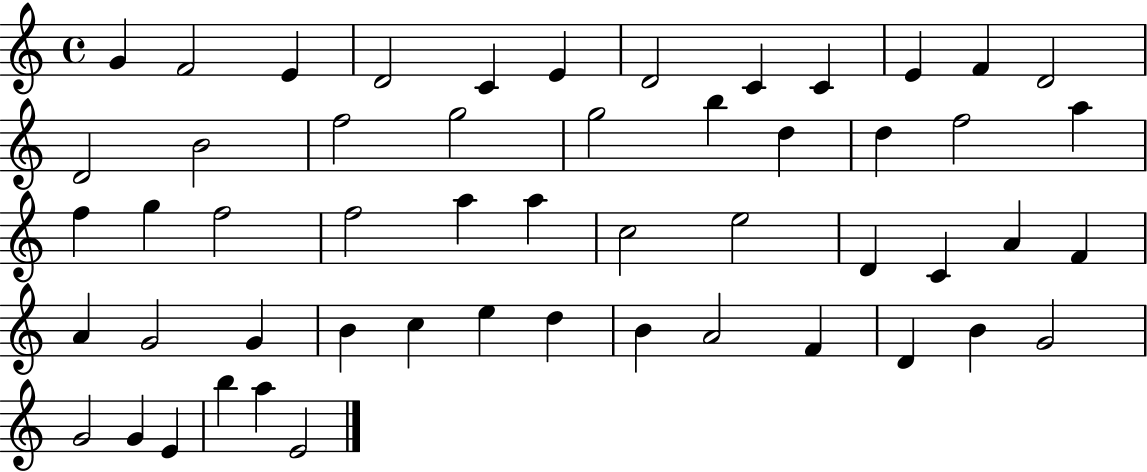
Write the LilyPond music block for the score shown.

{
  \clef treble
  \time 4/4
  \defaultTimeSignature
  \key c \major
  g'4 f'2 e'4 | d'2 c'4 e'4 | d'2 c'4 c'4 | e'4 f'4 d'2 | \break d'2 b'2 | f''2 g''2 | g''2 b''4 d''4 | d''4 f''2 a''4 | \break f''4 g''4 f''2 | f''2 a''4 a''4 | c''2 e''2 | d'4 c'4 a'4 f'4 | \break a'4 g'2 g'4 | b'4 c''4 e''4 d''4 | b'4 a'2 f'4 | d'4 b'4 g'2 | \break g'2 g'4 e'4 | b''4 a''4 e'2 | \bar "|."
}